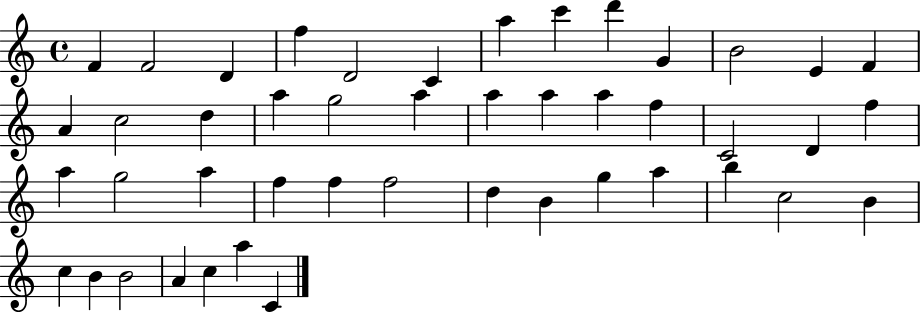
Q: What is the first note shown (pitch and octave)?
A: F4